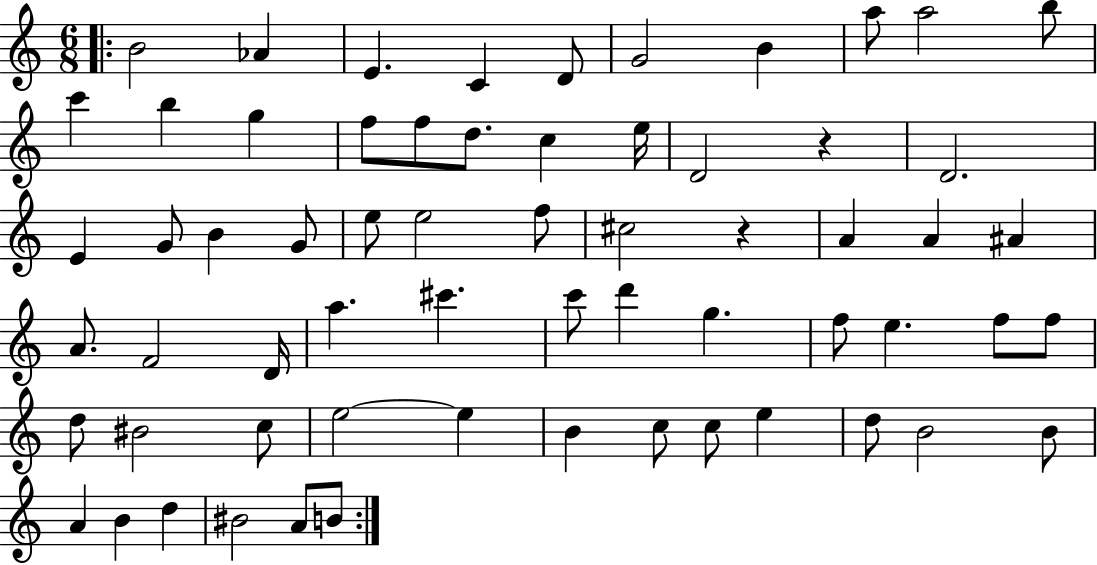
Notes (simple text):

B4/h Ab4/q E4/q. C4/q D4/e G4/h B4/q A5/e A5/h B5/e C6/q B5/q G5/q F5/e F5/e D5/e. C5/q E5/s D4/h R/q D4/h. E4/q G4/e B4/q G4/e E5/e E5/h F5/e C#5/h R/q A4/q A4/q A#4/q A4/e. F4/h D4/s A5/q. C#6/q. C6/e D6/q G5/q. F5/e E5/q. F5/e F5/e D5/e B#4/h C5/e E5/h E5/q B4/q C5/e C5/e E5/q D5/e B4/h B4/e A4/q B4/q D5/q B#4/h A4/e B4/e